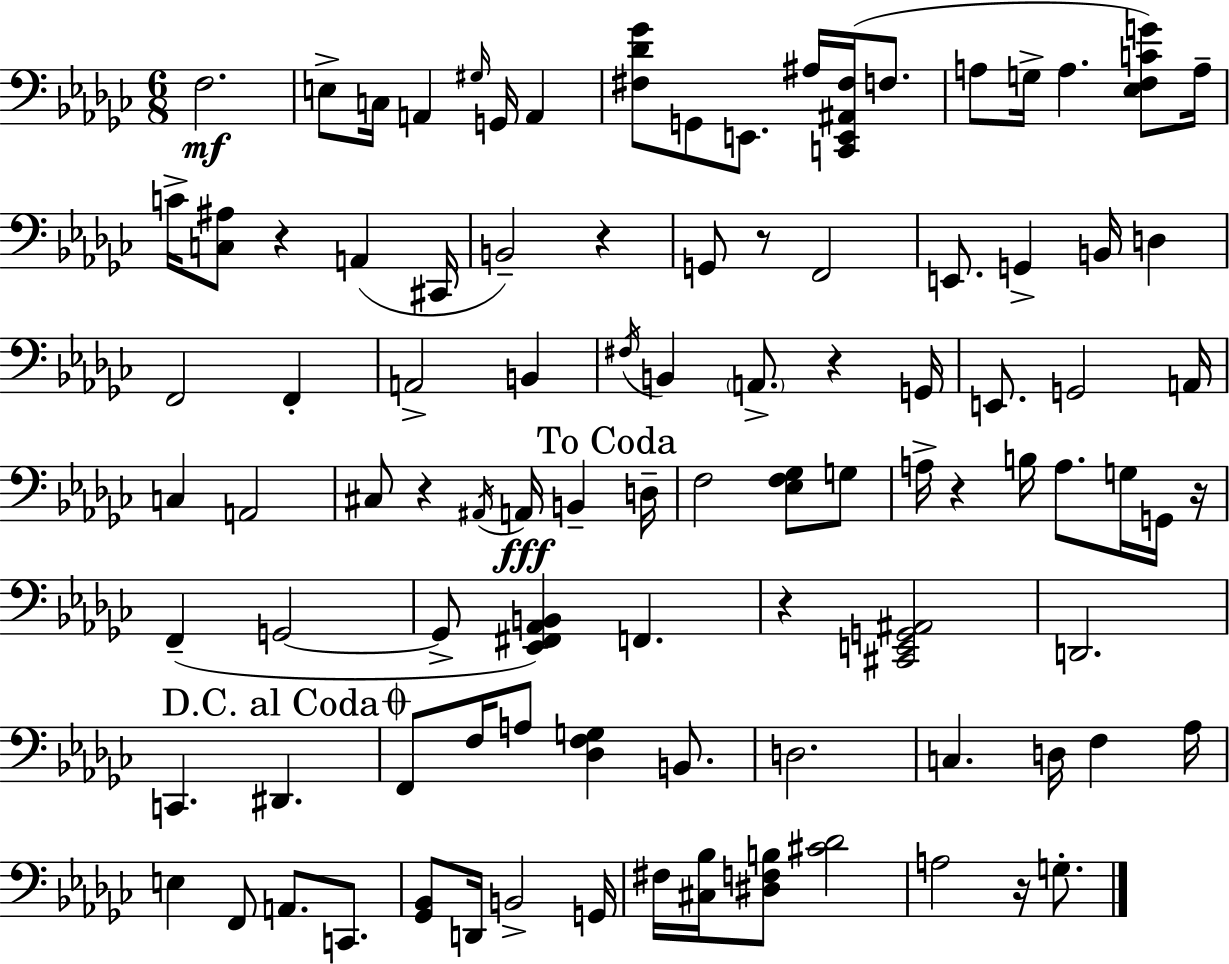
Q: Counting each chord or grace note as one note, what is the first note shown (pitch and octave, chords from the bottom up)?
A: F3